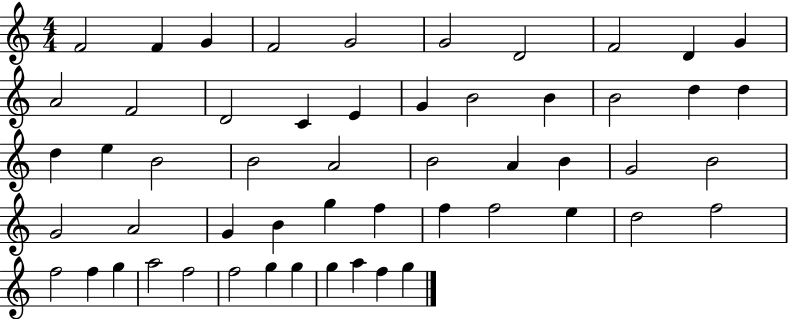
F4/h F4/q G4/q F4/h G4/h G4/h D4/h F4/h D4/q G4/q A4/h F4/h D4/h C4/q E4/q G4/q B4/h B4/q B4/h D5/q D5/q D5/q E5/q B4/h B4/h A4/h B4/h A4/q B4/q G4/h B4/h G4/h A4/h G4/q B4/q G5/q F5/q F5/q F5/h E5/q D5/h F5/h F5/h F5/q G5/q A5/h F5/h F5/h G5/q G5/q G5/q A5/q F5/q G5/q